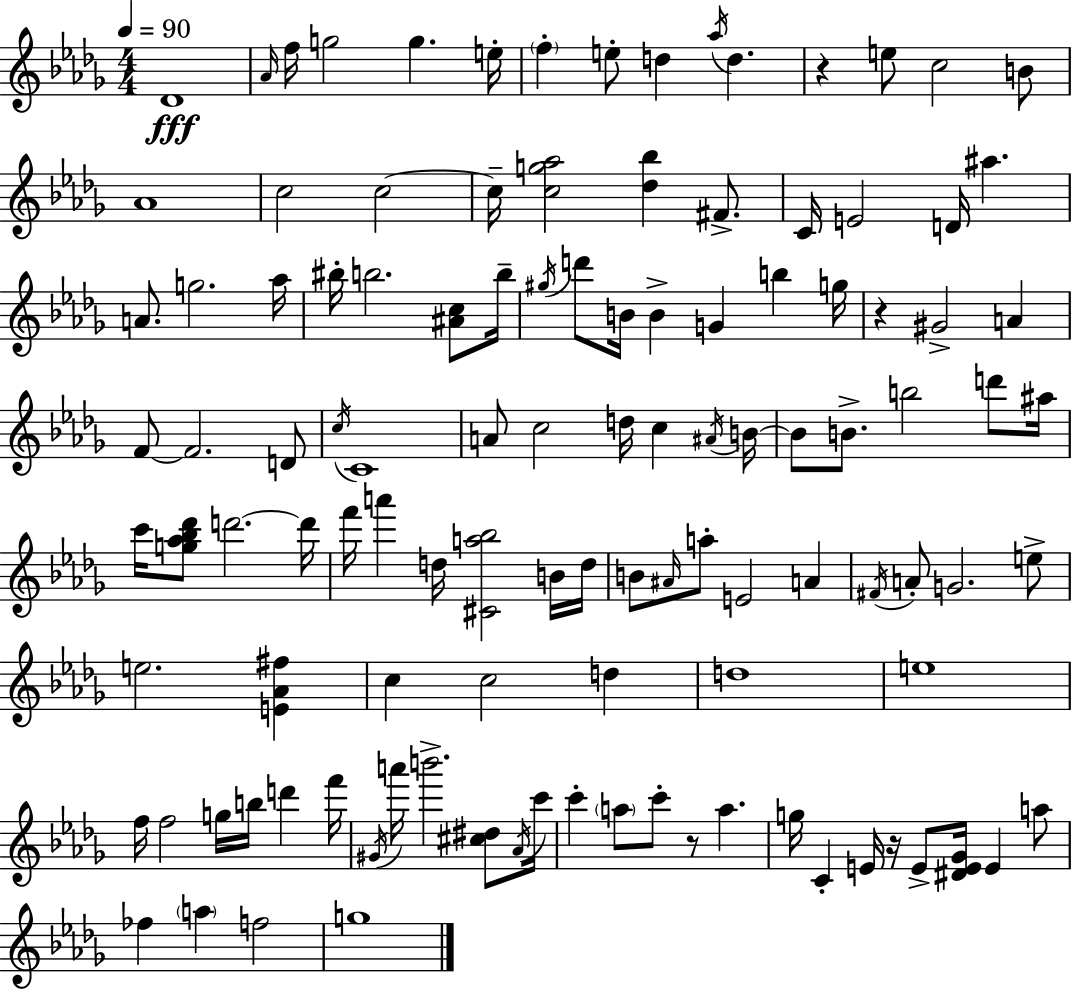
Db4/w {Ab4/s} F5/s G5/h G5/q. E5/s F5/q E5/e D5/q {Ab5/s} D5/q. R/q E5/e C5/h B4/e Ab4/w C5/h C5/h C5/s [C5,G5,Ab5]/h [Db5,Bb5]/q F#4/e. C4/s E4/h D4/s A#5/q. A4/e. G5/h. Ab5/s B#5/s B5/h. [A#4,C5]/e B5/s {G#5/s} D6/e B4/s B4/q G4/q B5/q G5/s R/q G#4/h A4/q F4/e F4/h. D4/e {C5/s} C4/w A4/e C5/h D5/s C5/q {A#4/s} B4/s B4/e B4/e. B5/h D6/e A#5/s C6/s [G5,Ab5,Bb5,Db6]/e D6/h. D6/s F6/s A6/q D5/s [C#4,A5,Bb5]/h B4/s D5/s B4/e {A#4/s} A5/e E4/h A4/q {F#4/s} A4/e G4/h. E5/e E5/h. [E4,Ab4,F#5]/q C5/q C5/h D5/q D5/w E5/w F5/s F5/h G5/s B5/s D6/q F6/s {G#4/s} A6/s B6/h. [C#5,D#5]/e {Ab4/s} C6/s C6/q A5/e C6/e R/e A5/q. G5/s C4/q E4/s R/s E4/e [D#4,E4,Gb4]/s E4/q A5/e Fb5/q A5/q F5/h G5/w